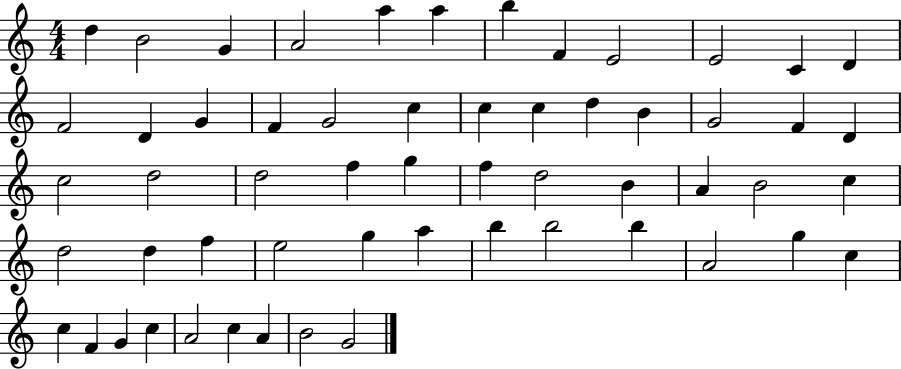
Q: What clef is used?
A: treble